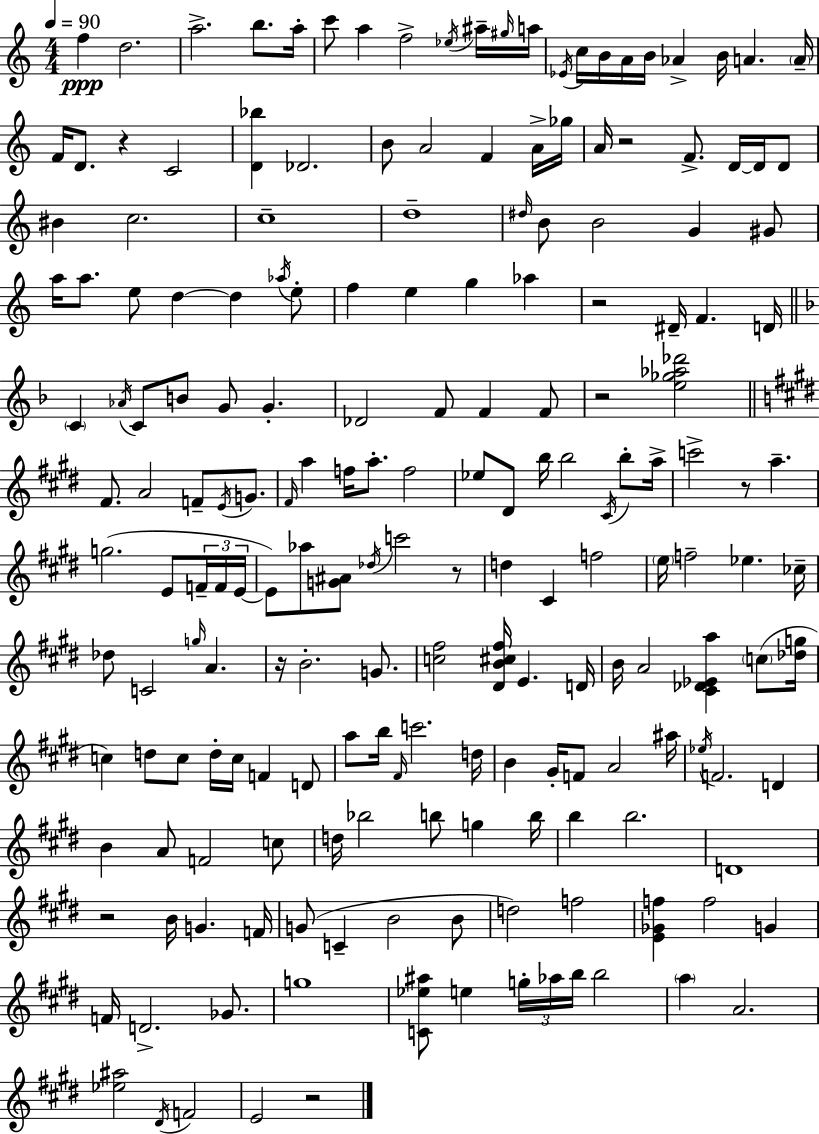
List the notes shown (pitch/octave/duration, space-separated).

F5/q D5/h. A5/h. B5/e. A5/s C6/e A5/q F5/h {Eb5/s} A#5/s {G#5/s} A5/s {Eb4/s} C5/s B4/s A4/s B4/s Ab4/q B4/s A4/q. A4/s F4/s D4/e. R/q C4/h [D4,Bb5]/q Db4/h. B4/e A4/h F4/q A4/s Gb5/s A4/s R/h F4/e. D4/s D4/s D4/e B#4/q C5/h. C5/w D5/w {D#5/s} B4/e B4/h G4/q G#4/e A5/s A5/e. E5/e D5/q D5/q {Ab5/s} E5/e F5/q E5/q G5/q Ab5/q R/h D#4/s F4/q. D4/s C4/q {Ab4/s} C4/e B4/e G4/e G4/q. Db4/h F4/e F4/q F4/e R/h [E5,Gb5,Ab5,Db6]/h F#4/e. A4/h F4/e {E4/s} G4/e. {F#4/s} A5/q F5/s A5/e. F5/h Eb5/e D#4/e B5/s B5/h {C#4/s} B5/e A5/s C6/h R/e A5/q. G5/h. E4/e 3(F4/s F4/s E4/s) E4/e Ab5/e [G4,A#4]/e {Db5/s} C6/h R/e D5/q C#4/q F5/h E5/s F5/h Eb5/q. Cb5/s Db5/e C4/h {G5/s} A4/q. R/s B4/h. G4/e. [C5,F#5]/h [D#4,B4,C#5,F#5]/s E4/q. D4/s B4/s A4/h [C#4,Db4,Eb4,A5]/q C5/e [Db5,G5]/s C5/q D5/e C5/e D5/s C5/s F4/q D4/e A5/e B5/s {F#4/s} C6/h. D5/s B4/q G#4/s F4/e A4/h A#5/s {Eb5/s} F4/h. D4/q B4/q A4/e F4/h C5/e D5/s Bb5/h B5/e G5/q B5/s B5/q B5/h. D4/w R/h B4/s G4/q. F4/s G4/e C4/q B4/h B4/e D5/h F5/h [E4,Gb4,F5]/q F5/h G4/q F4/s D4/h. Gb4/e. G5/w [C4,Eb5,A#5]/e E5/q 3(G5/s Ab5/s B5/s) B5/h A5/q A4/h. [Eb5,A#5]/h {D#4/s} F4/h E4/h R/h